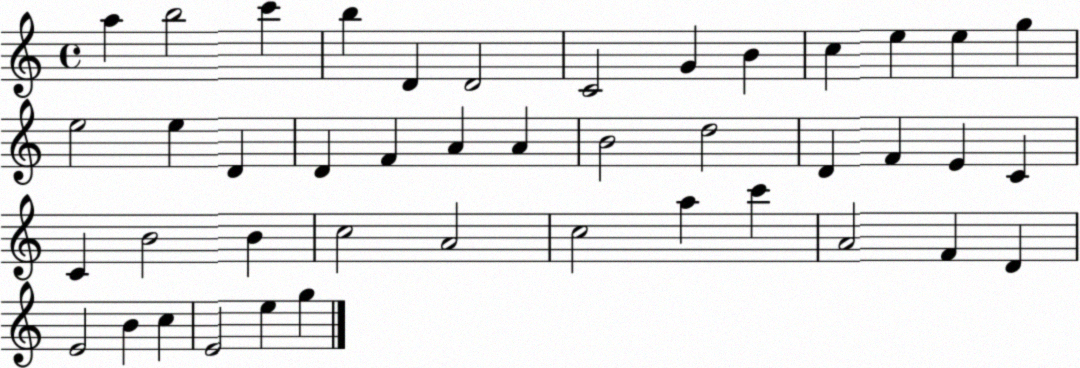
X:1
T:
M:C
L:1/8
K:C
a2 b4 c'2 | b2 D2 D4 | C4 G2 B2 | c2 e2 e2 g2 |
e4 e2 D2 | D2 F2 A2 A2 | B4 d4 | D2 F2 E2 C2 |
C2 B4 B2 | c4 A4 | c4 a2 c'2 | A4 F2 D2 |
E4 B2 c2 | E4 e2 g2 |]